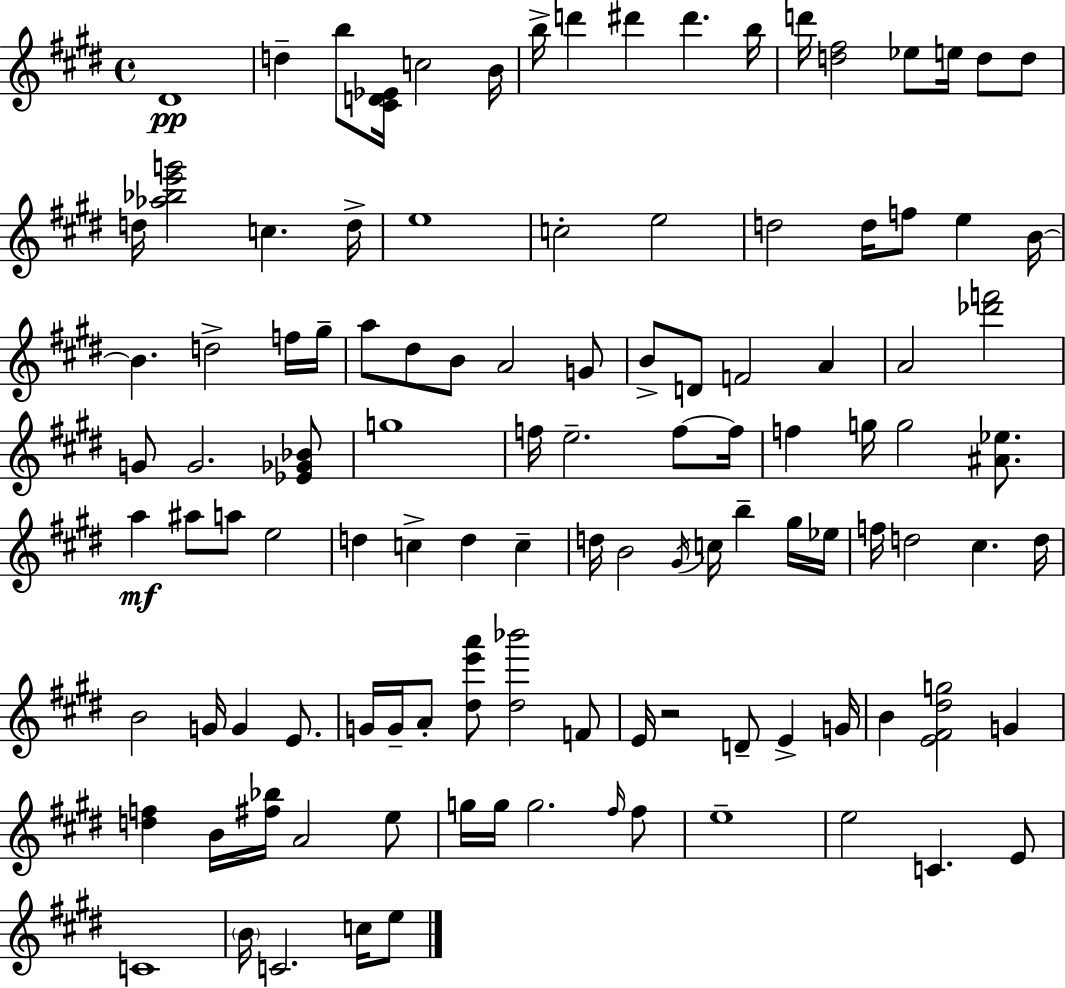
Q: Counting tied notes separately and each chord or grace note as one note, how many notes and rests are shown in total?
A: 112